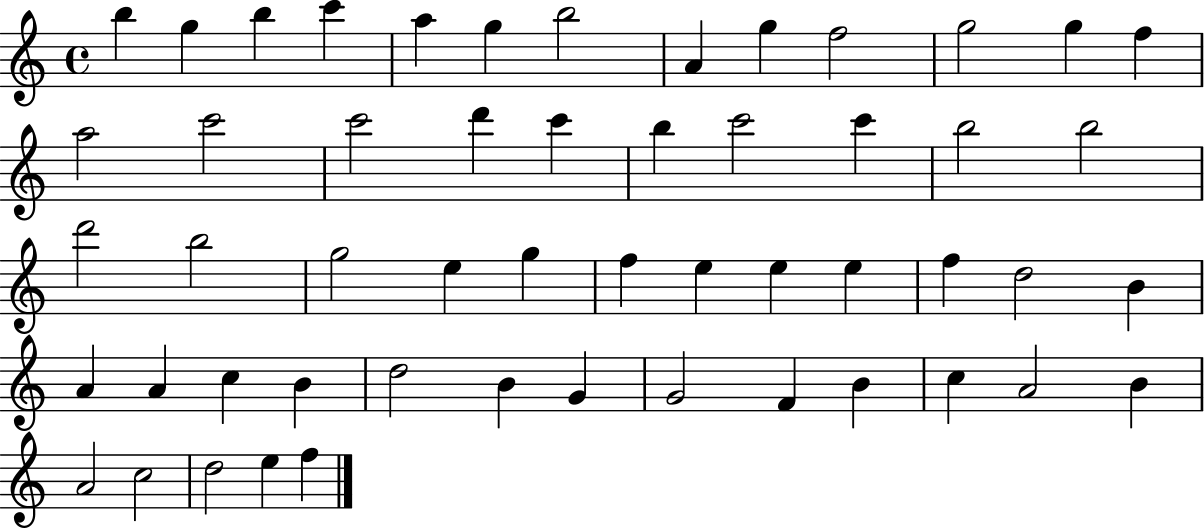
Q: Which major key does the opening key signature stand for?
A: C major